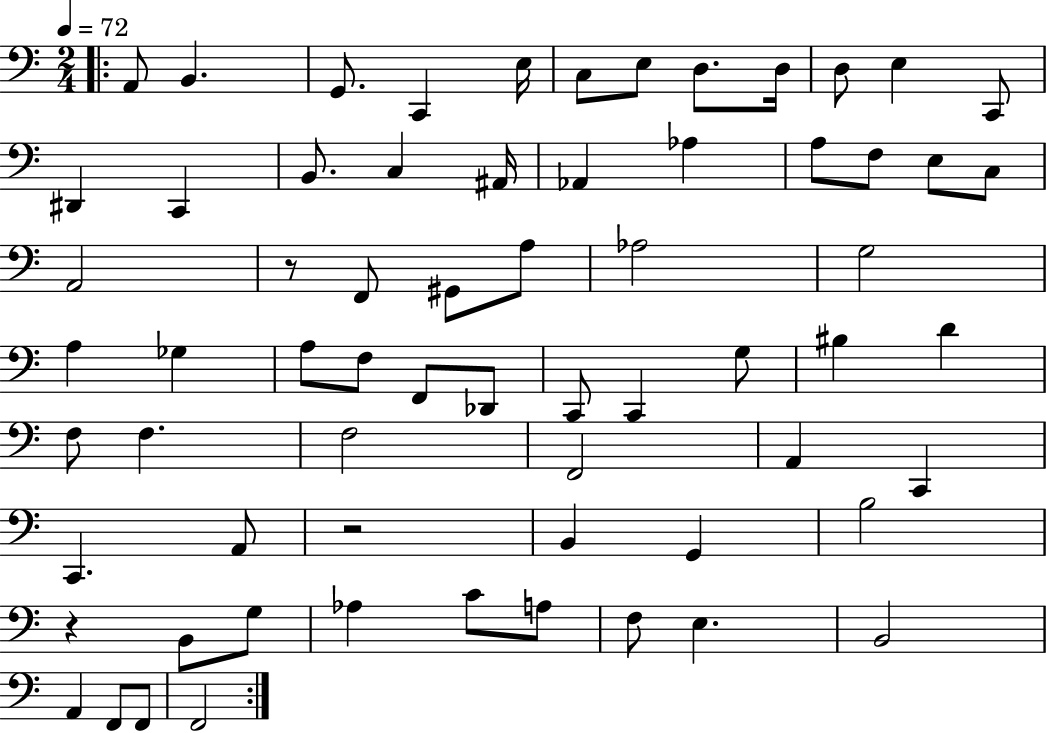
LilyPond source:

{
  \clef bass
  \numericTimeSignature
  \time 2/4
  \key c \major
  \tempo 4 = 72
  \repeat volta 2 { \bar ".|:" a,8 b,4. | g,8. c,4 e16 | c8 e8 d8. d16 | d8 e4 c,8 | \break dis,4 c,4 | b,8. c4 ais,16 | aes,4 aes4 | a8 f8 e8 c8 | \break a,2 | r8 f,8 gis,8 a8 | aes2 | g2 | \break a4 ges4 | a8 f8 f,8 des,8 | c,8 c,4 g8 | bis4 d'4 | \break f8 f4. | f2 | f,2 | a,4 c,4 | \break c,4. a,8 | r2 | b,4 g,4 | b2 | \break r4 b,8 g8 | aes4 c'8 a8 | f8 e4. | b,2 | \break a,4 f,8 f,8 | f,2 | }
}